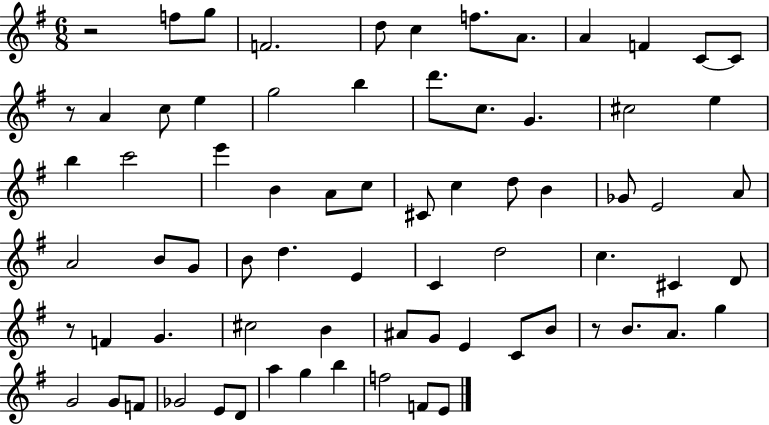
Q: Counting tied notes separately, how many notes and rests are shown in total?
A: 73